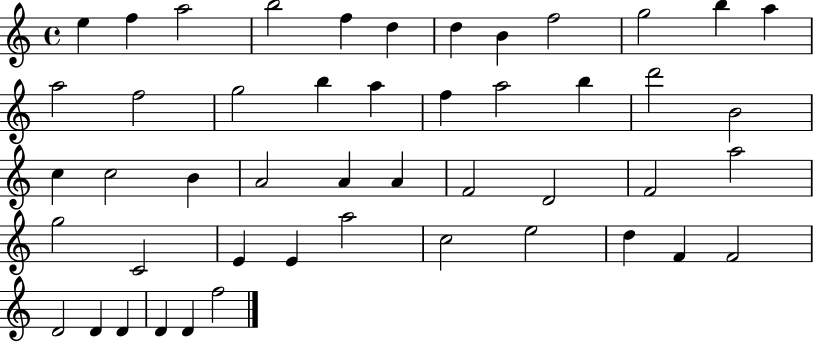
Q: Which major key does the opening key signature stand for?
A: C major